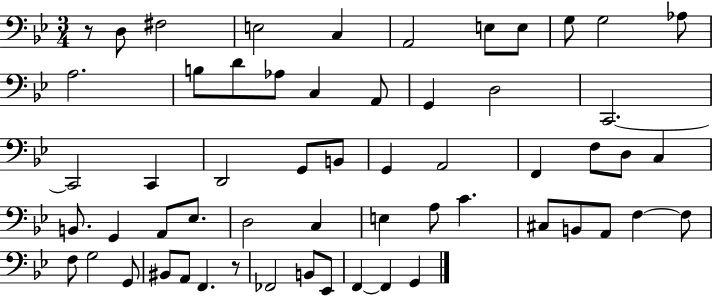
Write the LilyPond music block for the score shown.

{
  \clef bass
  \numericTimeSignature
  \time 3/4
  \key bes \major
  r8 d8 fis2 | e2 c4 | a,2 e8 e8 | g8 g2 aes8 | \break a2. | b8 d'8 aes8 c4 a,8 | g,4 d2 | c,2.~ | \break c,2 c,4 | d,2 g,8 b,8 | g,4 a,2 | f,4 f8 d8 c4 | \break b,8. g,4 a,8 ees8. | d2 c4 | e4 a8 c'4. | cis8 b,8 a,8 f4~ f8 | \break f8 g2 g,8 | bis,8 a,8 f,4. r8 | fes,2 b,8 ees,8 | f,4~ f,4 g,4 | \break \bar "|."
}